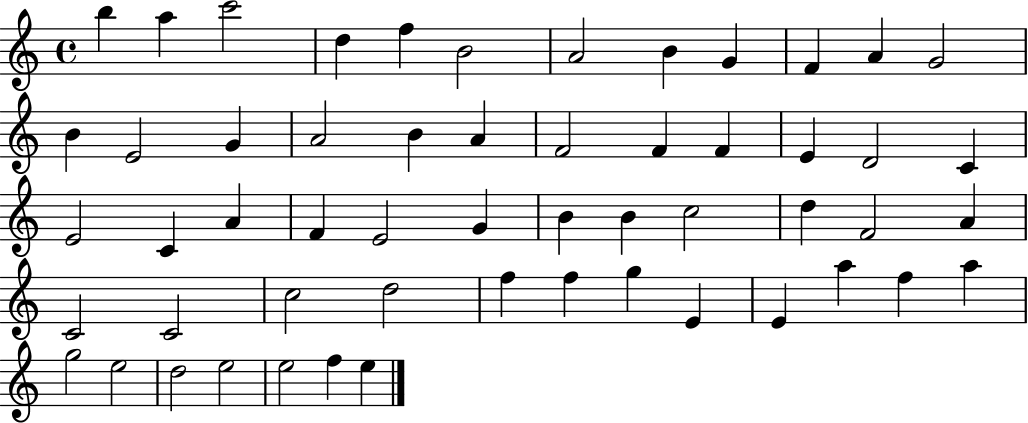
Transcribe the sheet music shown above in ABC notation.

X:1
T:
M:C
L:1/8
K:C
b2 a2 c'4 | d2 f2 B4 | A4 B2 G2 | F2 A2 G4 |
B2 E4 G2 | A4 B2 A2 | F4 F2 F2 | E2 D4 C2 |
E4 C2 A2 | F2 E4 G2 | B2 B2 c4 | d2 F4 A2 |
C4 C4 | c4 d4 | f2 f2 g2 E2 | E2 a2 f2 a2 |
g4 e4 | d4 e4 | e4 f2 e2 |]